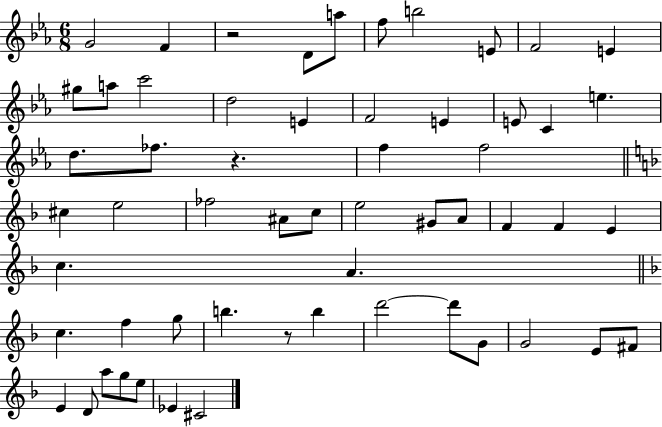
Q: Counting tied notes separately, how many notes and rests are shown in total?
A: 57